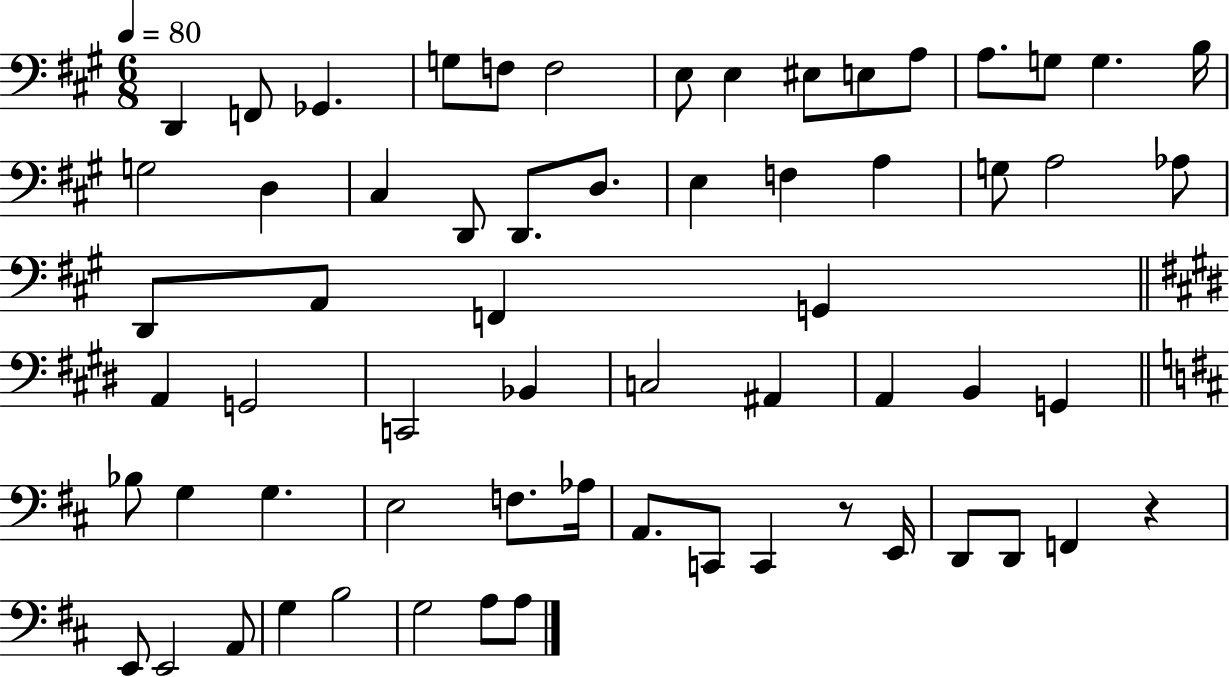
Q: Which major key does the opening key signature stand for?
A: A major